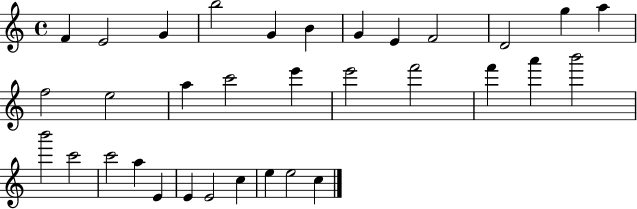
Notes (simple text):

F4/q E4/h G4/q B5/h G4/q B4/q G4/q E4/q F4/h D4/h G5/q A5/q F5/h E5/h A5/q C6/h E6/q E6/h F6/h F6/q A6/q B6/h B6/h C6/h C6/h A5/q E4/q E4/q E4/h C5/q E5/q E5/h C5/q